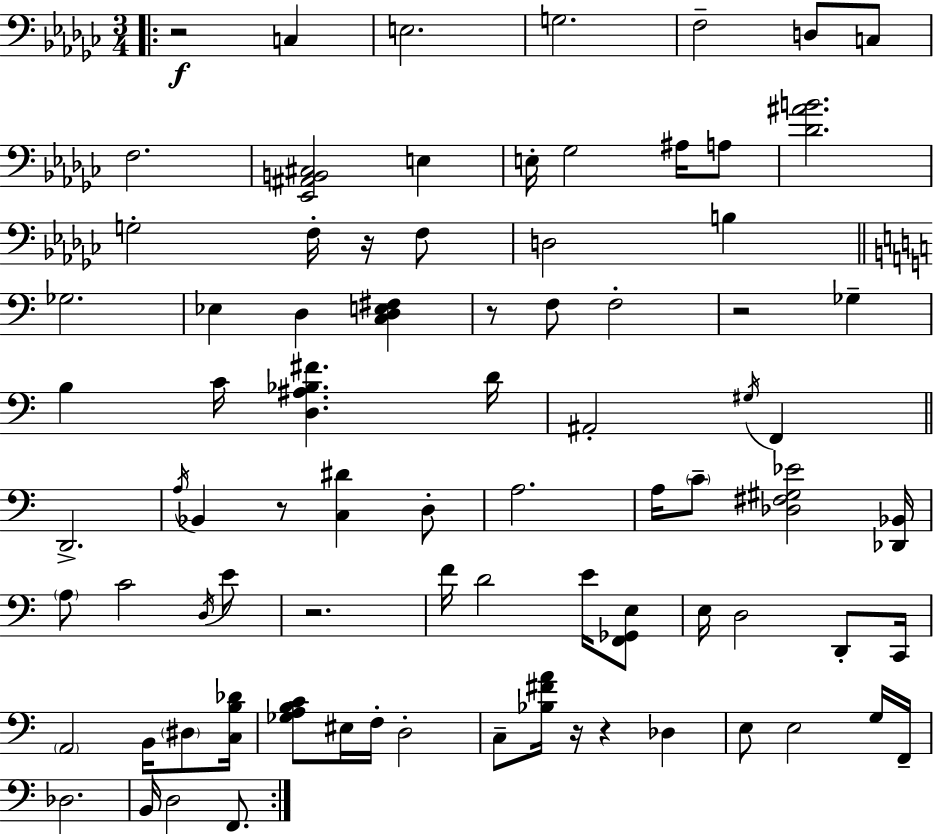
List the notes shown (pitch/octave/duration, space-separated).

R/h C3/q E3/h. G3/h. F3/h D3/e C3/e F3/h. [Eb2,A#2,B2,C#3]/h E3/q E3/s Gb3/h A#3/s A3/e [Db4,A#4,B4]/h. G3/h F3/s R/s F3/e D3/h B3/q Gb3/h. Eb3/q D3/q [C3,D3,E3,F#3]/q R/e F3/e F3/h R/h Gb3/q B3/q C4/s [D3,A#3,Bb3,F#4]/q. D4/s A#2/h {G#3/s} F2/q D2/h. {A3/s} Bb2/q R/e [C3,D#4]/q D3/e A3/h. A3/s C4/e [Db3,F#3,G#3,Eb4]/h [Db2,Bb2]/s A3/e C4/h {D3/s} E4/e R/h. F4/s D4/h E4/s [F2,Gb2,E3]/e E3/s D3/h D2/e C2/s A2/h B2/s D#3/e [C3,B3,Db4]/s [Gb3,A3,B3,C4]/e E#3/s F3/s D3/h C3/e [Bb3,F#4,A4]/s R/s R/q Db3/q E3/e E3/h G3/s F2/s Db3/h. B2/s D3/h F2/e.